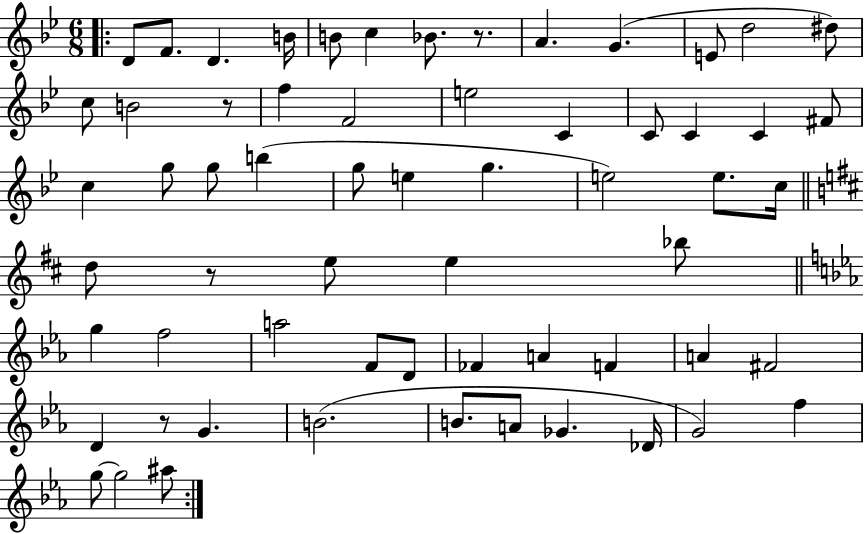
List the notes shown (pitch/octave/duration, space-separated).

D4/e F4/e. D4/q. B4/s B4/e C5/q Bb4/e. R/e. A4/q. G4/q. E4/e D5/h D#5/e C5/e B4/h R/e F5/q F4/h E5/h C4/q C4/e C4/q C4/q F#4/e C5/q G5/e G5/e B5/q G5/e E5/q G5/q. E5/h E5/e. C5/s D5/e R/e E5/e E5/q Bb5/e G5/q F5/h A5/h F4/e D4/e Fb4/q A4/q F4/q A4/q F#4/h D4/q R/e G4/q. B4/h. B4/e. A4/e Gb4/q. Db4/s G4/h F5/q G5/e G5/h A#5/e